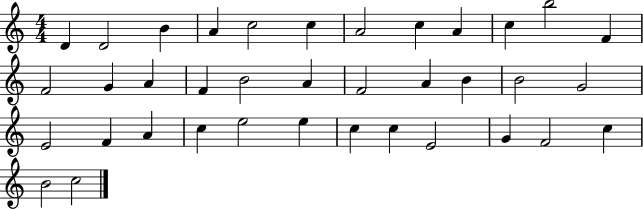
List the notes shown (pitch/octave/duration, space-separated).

D4/q D4/h B4/q A4/q C5/h C5/q A4/h C5/q A4/q C5/q B5/h F4/q F4/h G4/q A4/q F4/q B4/h A4/q F4/h A4/q B4/q B4/h G4/h E4/h F4/q A4/q C5/q E5/h E5/q C5/q C5/q E4/h G4/q F4/h C5/q B4/h C5/h